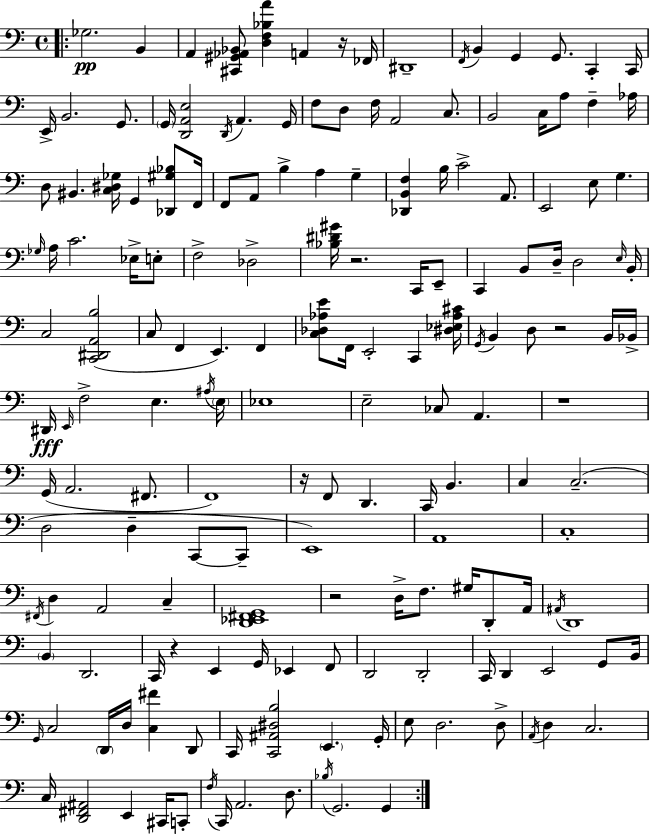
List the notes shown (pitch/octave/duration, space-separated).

Gb3/h. B2/q A2/q [C#2,G#2,Ab2,Bb2]/e [D3,F3,Bb3,A4]/q A2/q R/s Fb2/s D#2/w {F2/s} B2/q G2/q G2/e. C2/q C2/s E2/s B2/h. G2/e. G2/s [D2,A2,E3]/h {D2/s} A2/q. G2/s F3/e D3/e F3/s A2/h C3/e. B2/h C3/s A3/e F3/q Ab3/s D3/e B#2/q. [C3,D#3,Gb3]/s G2/q [Db2,G#3,Bb3]/e F2/s F2/e A2/e B3/q A3/q G3/q [Db2,B2,F3]/q B3/s C4/h A2/e. E2/h E3/e G3/q. {Gb3/s} A3/s C4/h. Eb3/s E3/e F3/h Db3/h [Bb3,D#4,G#4]/s R/h. C2/s E2/e C2/q B2/e D3/s D3/h {E3/s} B2/s C3/h [C2,D#2,A2,B3]/h C3/e F2/q E2/q. F2/q [C3,Db3,Ab3,E4]/e F2/s E2/h C2/q [D#3,Eb3,Ab3,C#4]/s {G2/s} B2/q D3/e R/h B2/s Bb2/s D#2/s {E2/s} F3/h E3/q. {A#3/s} E3/s Eb3/w E3/h Cb3/e A2/q. R/w G2/s A2/h. F#2/e. F2/w R/s F2/e D2/q. C2/s B2/q. C3/q C3/h. D3/h D3/q C2/e C2/e E2/w A2/w C3/w {F#2/s} D3/q A2/h C3/q [D2,Eb2,F#2,G2]/w R/h D3/s F3/e. G#3/s D2/e A2/s {A#2/s} D2/w B2/q D2/h. C2/s R/q E2/q G2/s Eb2/q F2/e D2/h D2/h C2/s D2/q E2/h G2/e B2/s {G2/s} C3/h D2/s D3/s [C3,F#4]/q D2/e C2/s [C2,A#2,D#3,B3]/h E2/q. G2/s E3/e D3/h. D3/e {A2/s} D3/q C3/h. C3/s [D2,F#2,A#2]/h E2/q C#2/s C2/e {F3/s} C2/s A2/h. D3/e. {Bb3/s} G2/h. G2/q